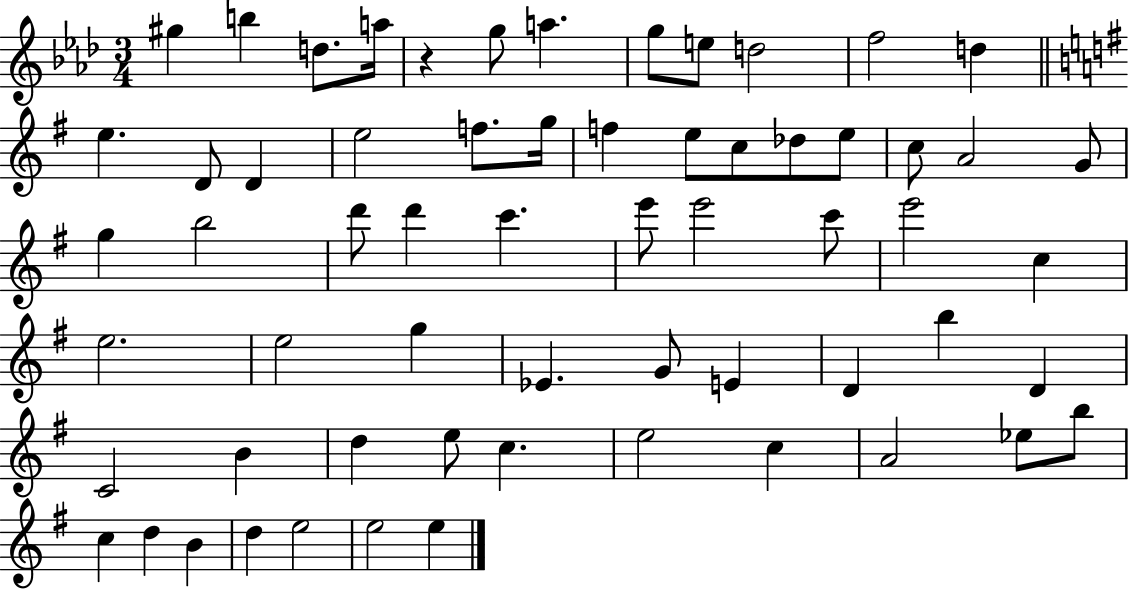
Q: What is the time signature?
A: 3/4